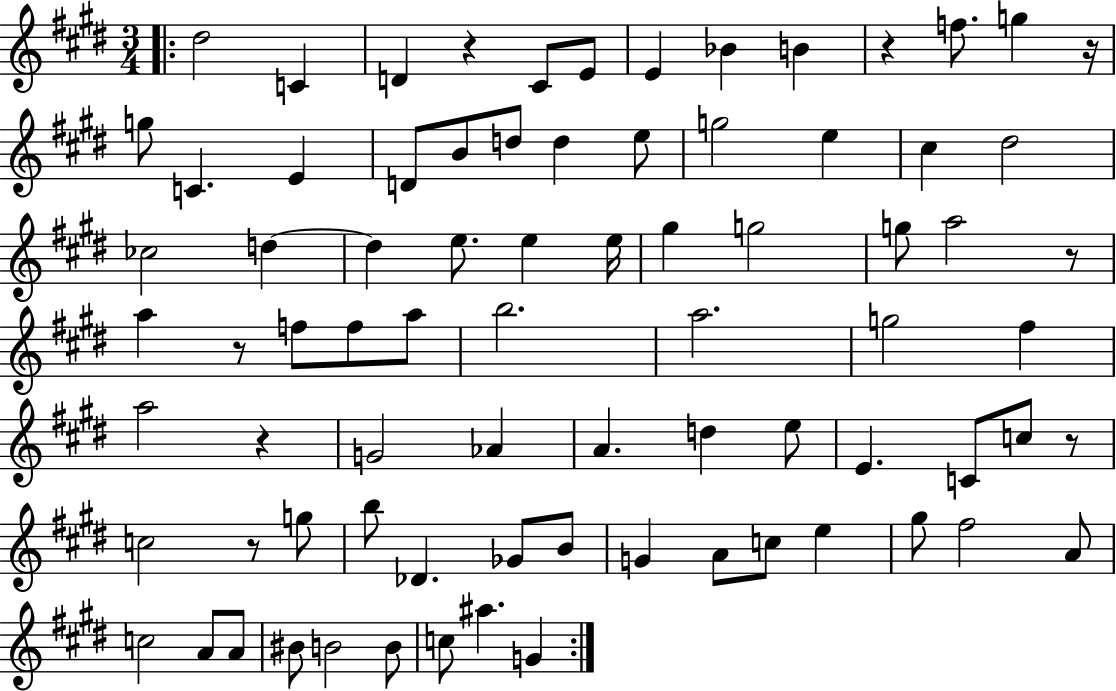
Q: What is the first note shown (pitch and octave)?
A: D#5